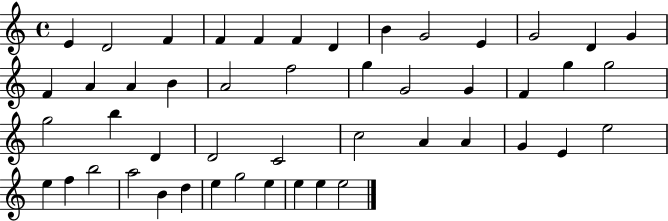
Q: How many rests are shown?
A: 0